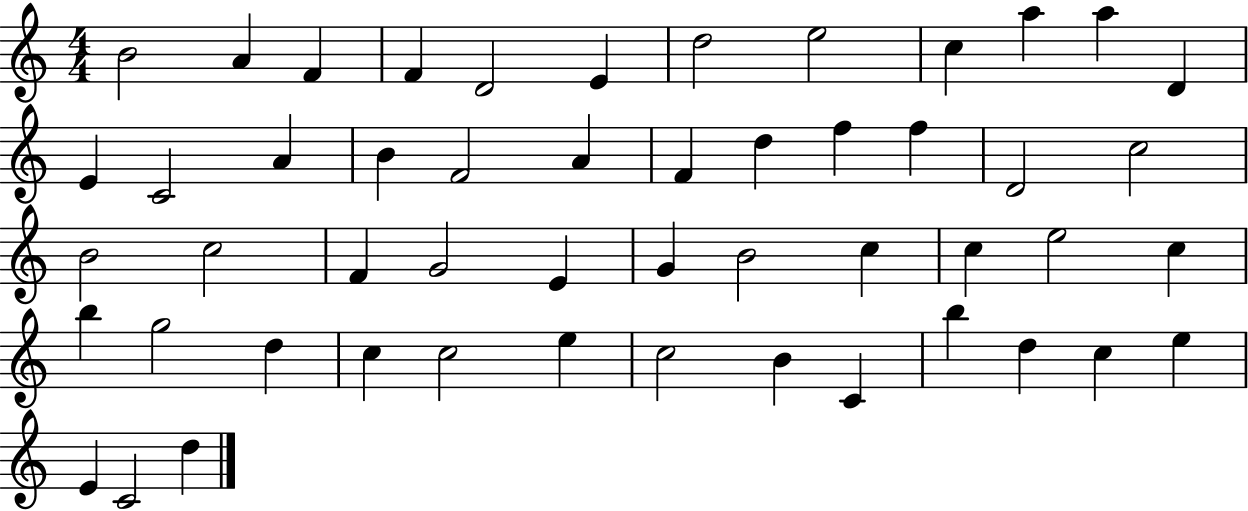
{
  \clef treble
  \numericTimeSignature
  \time 4/4
  \key c \major
  b'2 a'4 f'4 | f'4 d'2 e'4 | d''2 e''2 | c''4 a''4 a''4 d'4 | \break e'4 c'2 a'4 | b'4 f'2 a'4 | f'4 d''4 f''4 f''4 | d'2 c''2 | \break b'2 c''2 | f'4 g'2 e'4 | g'4 b'2 c''4 | c''4 e''2 c''4 | \break b''4 g''2 d''4 | c''4 c''2 e''4 | c''2 b'4 c'4 | b''4 d''4 c''4 e''4 | \break e'4 c'2 d''4 | \bar "|."
}